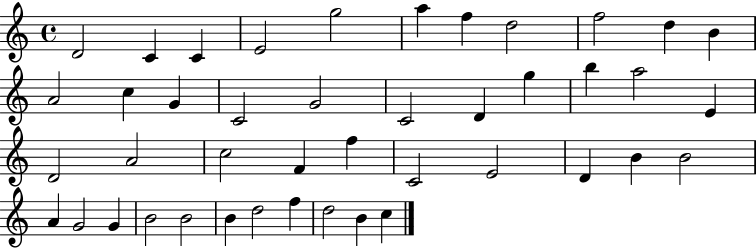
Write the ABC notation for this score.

X:1
T:
M:C
L:1/8
K:C
D4 C2 C2 | E4 g4 | a2 f2 d4 | f4 d2 B2 |
A4 c2 G2 | C4 G4 | C4 D2 g2 | b2 a4 E2 |
D4 A4 | c4 F2 f2 | C4 E4 | D2 B2 B4 |
A2 G4 G2 | B4 B4 | B2 d4 f2 | d4 B2 c2 |]